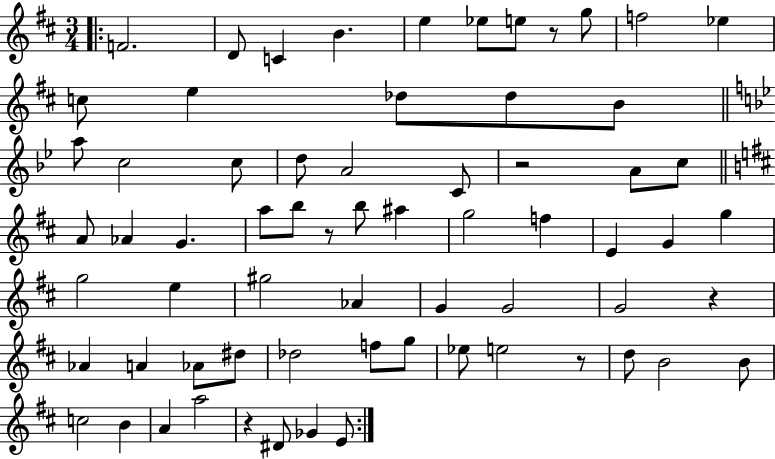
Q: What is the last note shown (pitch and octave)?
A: E4